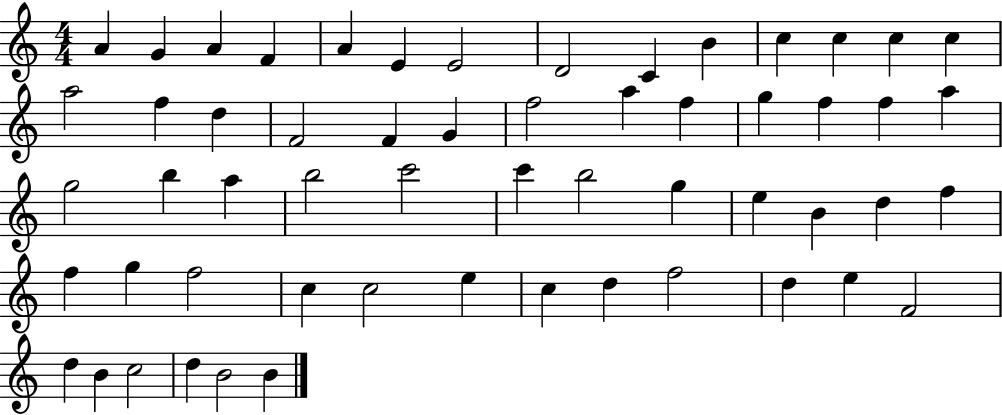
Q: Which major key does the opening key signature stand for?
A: C major